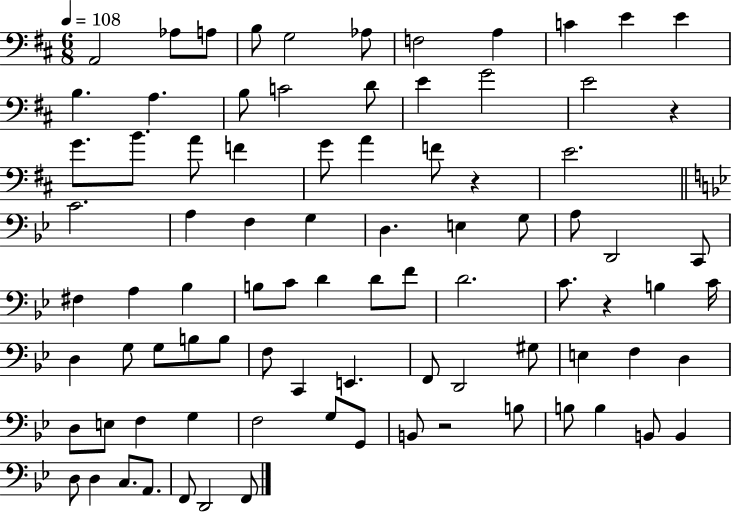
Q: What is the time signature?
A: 6/8